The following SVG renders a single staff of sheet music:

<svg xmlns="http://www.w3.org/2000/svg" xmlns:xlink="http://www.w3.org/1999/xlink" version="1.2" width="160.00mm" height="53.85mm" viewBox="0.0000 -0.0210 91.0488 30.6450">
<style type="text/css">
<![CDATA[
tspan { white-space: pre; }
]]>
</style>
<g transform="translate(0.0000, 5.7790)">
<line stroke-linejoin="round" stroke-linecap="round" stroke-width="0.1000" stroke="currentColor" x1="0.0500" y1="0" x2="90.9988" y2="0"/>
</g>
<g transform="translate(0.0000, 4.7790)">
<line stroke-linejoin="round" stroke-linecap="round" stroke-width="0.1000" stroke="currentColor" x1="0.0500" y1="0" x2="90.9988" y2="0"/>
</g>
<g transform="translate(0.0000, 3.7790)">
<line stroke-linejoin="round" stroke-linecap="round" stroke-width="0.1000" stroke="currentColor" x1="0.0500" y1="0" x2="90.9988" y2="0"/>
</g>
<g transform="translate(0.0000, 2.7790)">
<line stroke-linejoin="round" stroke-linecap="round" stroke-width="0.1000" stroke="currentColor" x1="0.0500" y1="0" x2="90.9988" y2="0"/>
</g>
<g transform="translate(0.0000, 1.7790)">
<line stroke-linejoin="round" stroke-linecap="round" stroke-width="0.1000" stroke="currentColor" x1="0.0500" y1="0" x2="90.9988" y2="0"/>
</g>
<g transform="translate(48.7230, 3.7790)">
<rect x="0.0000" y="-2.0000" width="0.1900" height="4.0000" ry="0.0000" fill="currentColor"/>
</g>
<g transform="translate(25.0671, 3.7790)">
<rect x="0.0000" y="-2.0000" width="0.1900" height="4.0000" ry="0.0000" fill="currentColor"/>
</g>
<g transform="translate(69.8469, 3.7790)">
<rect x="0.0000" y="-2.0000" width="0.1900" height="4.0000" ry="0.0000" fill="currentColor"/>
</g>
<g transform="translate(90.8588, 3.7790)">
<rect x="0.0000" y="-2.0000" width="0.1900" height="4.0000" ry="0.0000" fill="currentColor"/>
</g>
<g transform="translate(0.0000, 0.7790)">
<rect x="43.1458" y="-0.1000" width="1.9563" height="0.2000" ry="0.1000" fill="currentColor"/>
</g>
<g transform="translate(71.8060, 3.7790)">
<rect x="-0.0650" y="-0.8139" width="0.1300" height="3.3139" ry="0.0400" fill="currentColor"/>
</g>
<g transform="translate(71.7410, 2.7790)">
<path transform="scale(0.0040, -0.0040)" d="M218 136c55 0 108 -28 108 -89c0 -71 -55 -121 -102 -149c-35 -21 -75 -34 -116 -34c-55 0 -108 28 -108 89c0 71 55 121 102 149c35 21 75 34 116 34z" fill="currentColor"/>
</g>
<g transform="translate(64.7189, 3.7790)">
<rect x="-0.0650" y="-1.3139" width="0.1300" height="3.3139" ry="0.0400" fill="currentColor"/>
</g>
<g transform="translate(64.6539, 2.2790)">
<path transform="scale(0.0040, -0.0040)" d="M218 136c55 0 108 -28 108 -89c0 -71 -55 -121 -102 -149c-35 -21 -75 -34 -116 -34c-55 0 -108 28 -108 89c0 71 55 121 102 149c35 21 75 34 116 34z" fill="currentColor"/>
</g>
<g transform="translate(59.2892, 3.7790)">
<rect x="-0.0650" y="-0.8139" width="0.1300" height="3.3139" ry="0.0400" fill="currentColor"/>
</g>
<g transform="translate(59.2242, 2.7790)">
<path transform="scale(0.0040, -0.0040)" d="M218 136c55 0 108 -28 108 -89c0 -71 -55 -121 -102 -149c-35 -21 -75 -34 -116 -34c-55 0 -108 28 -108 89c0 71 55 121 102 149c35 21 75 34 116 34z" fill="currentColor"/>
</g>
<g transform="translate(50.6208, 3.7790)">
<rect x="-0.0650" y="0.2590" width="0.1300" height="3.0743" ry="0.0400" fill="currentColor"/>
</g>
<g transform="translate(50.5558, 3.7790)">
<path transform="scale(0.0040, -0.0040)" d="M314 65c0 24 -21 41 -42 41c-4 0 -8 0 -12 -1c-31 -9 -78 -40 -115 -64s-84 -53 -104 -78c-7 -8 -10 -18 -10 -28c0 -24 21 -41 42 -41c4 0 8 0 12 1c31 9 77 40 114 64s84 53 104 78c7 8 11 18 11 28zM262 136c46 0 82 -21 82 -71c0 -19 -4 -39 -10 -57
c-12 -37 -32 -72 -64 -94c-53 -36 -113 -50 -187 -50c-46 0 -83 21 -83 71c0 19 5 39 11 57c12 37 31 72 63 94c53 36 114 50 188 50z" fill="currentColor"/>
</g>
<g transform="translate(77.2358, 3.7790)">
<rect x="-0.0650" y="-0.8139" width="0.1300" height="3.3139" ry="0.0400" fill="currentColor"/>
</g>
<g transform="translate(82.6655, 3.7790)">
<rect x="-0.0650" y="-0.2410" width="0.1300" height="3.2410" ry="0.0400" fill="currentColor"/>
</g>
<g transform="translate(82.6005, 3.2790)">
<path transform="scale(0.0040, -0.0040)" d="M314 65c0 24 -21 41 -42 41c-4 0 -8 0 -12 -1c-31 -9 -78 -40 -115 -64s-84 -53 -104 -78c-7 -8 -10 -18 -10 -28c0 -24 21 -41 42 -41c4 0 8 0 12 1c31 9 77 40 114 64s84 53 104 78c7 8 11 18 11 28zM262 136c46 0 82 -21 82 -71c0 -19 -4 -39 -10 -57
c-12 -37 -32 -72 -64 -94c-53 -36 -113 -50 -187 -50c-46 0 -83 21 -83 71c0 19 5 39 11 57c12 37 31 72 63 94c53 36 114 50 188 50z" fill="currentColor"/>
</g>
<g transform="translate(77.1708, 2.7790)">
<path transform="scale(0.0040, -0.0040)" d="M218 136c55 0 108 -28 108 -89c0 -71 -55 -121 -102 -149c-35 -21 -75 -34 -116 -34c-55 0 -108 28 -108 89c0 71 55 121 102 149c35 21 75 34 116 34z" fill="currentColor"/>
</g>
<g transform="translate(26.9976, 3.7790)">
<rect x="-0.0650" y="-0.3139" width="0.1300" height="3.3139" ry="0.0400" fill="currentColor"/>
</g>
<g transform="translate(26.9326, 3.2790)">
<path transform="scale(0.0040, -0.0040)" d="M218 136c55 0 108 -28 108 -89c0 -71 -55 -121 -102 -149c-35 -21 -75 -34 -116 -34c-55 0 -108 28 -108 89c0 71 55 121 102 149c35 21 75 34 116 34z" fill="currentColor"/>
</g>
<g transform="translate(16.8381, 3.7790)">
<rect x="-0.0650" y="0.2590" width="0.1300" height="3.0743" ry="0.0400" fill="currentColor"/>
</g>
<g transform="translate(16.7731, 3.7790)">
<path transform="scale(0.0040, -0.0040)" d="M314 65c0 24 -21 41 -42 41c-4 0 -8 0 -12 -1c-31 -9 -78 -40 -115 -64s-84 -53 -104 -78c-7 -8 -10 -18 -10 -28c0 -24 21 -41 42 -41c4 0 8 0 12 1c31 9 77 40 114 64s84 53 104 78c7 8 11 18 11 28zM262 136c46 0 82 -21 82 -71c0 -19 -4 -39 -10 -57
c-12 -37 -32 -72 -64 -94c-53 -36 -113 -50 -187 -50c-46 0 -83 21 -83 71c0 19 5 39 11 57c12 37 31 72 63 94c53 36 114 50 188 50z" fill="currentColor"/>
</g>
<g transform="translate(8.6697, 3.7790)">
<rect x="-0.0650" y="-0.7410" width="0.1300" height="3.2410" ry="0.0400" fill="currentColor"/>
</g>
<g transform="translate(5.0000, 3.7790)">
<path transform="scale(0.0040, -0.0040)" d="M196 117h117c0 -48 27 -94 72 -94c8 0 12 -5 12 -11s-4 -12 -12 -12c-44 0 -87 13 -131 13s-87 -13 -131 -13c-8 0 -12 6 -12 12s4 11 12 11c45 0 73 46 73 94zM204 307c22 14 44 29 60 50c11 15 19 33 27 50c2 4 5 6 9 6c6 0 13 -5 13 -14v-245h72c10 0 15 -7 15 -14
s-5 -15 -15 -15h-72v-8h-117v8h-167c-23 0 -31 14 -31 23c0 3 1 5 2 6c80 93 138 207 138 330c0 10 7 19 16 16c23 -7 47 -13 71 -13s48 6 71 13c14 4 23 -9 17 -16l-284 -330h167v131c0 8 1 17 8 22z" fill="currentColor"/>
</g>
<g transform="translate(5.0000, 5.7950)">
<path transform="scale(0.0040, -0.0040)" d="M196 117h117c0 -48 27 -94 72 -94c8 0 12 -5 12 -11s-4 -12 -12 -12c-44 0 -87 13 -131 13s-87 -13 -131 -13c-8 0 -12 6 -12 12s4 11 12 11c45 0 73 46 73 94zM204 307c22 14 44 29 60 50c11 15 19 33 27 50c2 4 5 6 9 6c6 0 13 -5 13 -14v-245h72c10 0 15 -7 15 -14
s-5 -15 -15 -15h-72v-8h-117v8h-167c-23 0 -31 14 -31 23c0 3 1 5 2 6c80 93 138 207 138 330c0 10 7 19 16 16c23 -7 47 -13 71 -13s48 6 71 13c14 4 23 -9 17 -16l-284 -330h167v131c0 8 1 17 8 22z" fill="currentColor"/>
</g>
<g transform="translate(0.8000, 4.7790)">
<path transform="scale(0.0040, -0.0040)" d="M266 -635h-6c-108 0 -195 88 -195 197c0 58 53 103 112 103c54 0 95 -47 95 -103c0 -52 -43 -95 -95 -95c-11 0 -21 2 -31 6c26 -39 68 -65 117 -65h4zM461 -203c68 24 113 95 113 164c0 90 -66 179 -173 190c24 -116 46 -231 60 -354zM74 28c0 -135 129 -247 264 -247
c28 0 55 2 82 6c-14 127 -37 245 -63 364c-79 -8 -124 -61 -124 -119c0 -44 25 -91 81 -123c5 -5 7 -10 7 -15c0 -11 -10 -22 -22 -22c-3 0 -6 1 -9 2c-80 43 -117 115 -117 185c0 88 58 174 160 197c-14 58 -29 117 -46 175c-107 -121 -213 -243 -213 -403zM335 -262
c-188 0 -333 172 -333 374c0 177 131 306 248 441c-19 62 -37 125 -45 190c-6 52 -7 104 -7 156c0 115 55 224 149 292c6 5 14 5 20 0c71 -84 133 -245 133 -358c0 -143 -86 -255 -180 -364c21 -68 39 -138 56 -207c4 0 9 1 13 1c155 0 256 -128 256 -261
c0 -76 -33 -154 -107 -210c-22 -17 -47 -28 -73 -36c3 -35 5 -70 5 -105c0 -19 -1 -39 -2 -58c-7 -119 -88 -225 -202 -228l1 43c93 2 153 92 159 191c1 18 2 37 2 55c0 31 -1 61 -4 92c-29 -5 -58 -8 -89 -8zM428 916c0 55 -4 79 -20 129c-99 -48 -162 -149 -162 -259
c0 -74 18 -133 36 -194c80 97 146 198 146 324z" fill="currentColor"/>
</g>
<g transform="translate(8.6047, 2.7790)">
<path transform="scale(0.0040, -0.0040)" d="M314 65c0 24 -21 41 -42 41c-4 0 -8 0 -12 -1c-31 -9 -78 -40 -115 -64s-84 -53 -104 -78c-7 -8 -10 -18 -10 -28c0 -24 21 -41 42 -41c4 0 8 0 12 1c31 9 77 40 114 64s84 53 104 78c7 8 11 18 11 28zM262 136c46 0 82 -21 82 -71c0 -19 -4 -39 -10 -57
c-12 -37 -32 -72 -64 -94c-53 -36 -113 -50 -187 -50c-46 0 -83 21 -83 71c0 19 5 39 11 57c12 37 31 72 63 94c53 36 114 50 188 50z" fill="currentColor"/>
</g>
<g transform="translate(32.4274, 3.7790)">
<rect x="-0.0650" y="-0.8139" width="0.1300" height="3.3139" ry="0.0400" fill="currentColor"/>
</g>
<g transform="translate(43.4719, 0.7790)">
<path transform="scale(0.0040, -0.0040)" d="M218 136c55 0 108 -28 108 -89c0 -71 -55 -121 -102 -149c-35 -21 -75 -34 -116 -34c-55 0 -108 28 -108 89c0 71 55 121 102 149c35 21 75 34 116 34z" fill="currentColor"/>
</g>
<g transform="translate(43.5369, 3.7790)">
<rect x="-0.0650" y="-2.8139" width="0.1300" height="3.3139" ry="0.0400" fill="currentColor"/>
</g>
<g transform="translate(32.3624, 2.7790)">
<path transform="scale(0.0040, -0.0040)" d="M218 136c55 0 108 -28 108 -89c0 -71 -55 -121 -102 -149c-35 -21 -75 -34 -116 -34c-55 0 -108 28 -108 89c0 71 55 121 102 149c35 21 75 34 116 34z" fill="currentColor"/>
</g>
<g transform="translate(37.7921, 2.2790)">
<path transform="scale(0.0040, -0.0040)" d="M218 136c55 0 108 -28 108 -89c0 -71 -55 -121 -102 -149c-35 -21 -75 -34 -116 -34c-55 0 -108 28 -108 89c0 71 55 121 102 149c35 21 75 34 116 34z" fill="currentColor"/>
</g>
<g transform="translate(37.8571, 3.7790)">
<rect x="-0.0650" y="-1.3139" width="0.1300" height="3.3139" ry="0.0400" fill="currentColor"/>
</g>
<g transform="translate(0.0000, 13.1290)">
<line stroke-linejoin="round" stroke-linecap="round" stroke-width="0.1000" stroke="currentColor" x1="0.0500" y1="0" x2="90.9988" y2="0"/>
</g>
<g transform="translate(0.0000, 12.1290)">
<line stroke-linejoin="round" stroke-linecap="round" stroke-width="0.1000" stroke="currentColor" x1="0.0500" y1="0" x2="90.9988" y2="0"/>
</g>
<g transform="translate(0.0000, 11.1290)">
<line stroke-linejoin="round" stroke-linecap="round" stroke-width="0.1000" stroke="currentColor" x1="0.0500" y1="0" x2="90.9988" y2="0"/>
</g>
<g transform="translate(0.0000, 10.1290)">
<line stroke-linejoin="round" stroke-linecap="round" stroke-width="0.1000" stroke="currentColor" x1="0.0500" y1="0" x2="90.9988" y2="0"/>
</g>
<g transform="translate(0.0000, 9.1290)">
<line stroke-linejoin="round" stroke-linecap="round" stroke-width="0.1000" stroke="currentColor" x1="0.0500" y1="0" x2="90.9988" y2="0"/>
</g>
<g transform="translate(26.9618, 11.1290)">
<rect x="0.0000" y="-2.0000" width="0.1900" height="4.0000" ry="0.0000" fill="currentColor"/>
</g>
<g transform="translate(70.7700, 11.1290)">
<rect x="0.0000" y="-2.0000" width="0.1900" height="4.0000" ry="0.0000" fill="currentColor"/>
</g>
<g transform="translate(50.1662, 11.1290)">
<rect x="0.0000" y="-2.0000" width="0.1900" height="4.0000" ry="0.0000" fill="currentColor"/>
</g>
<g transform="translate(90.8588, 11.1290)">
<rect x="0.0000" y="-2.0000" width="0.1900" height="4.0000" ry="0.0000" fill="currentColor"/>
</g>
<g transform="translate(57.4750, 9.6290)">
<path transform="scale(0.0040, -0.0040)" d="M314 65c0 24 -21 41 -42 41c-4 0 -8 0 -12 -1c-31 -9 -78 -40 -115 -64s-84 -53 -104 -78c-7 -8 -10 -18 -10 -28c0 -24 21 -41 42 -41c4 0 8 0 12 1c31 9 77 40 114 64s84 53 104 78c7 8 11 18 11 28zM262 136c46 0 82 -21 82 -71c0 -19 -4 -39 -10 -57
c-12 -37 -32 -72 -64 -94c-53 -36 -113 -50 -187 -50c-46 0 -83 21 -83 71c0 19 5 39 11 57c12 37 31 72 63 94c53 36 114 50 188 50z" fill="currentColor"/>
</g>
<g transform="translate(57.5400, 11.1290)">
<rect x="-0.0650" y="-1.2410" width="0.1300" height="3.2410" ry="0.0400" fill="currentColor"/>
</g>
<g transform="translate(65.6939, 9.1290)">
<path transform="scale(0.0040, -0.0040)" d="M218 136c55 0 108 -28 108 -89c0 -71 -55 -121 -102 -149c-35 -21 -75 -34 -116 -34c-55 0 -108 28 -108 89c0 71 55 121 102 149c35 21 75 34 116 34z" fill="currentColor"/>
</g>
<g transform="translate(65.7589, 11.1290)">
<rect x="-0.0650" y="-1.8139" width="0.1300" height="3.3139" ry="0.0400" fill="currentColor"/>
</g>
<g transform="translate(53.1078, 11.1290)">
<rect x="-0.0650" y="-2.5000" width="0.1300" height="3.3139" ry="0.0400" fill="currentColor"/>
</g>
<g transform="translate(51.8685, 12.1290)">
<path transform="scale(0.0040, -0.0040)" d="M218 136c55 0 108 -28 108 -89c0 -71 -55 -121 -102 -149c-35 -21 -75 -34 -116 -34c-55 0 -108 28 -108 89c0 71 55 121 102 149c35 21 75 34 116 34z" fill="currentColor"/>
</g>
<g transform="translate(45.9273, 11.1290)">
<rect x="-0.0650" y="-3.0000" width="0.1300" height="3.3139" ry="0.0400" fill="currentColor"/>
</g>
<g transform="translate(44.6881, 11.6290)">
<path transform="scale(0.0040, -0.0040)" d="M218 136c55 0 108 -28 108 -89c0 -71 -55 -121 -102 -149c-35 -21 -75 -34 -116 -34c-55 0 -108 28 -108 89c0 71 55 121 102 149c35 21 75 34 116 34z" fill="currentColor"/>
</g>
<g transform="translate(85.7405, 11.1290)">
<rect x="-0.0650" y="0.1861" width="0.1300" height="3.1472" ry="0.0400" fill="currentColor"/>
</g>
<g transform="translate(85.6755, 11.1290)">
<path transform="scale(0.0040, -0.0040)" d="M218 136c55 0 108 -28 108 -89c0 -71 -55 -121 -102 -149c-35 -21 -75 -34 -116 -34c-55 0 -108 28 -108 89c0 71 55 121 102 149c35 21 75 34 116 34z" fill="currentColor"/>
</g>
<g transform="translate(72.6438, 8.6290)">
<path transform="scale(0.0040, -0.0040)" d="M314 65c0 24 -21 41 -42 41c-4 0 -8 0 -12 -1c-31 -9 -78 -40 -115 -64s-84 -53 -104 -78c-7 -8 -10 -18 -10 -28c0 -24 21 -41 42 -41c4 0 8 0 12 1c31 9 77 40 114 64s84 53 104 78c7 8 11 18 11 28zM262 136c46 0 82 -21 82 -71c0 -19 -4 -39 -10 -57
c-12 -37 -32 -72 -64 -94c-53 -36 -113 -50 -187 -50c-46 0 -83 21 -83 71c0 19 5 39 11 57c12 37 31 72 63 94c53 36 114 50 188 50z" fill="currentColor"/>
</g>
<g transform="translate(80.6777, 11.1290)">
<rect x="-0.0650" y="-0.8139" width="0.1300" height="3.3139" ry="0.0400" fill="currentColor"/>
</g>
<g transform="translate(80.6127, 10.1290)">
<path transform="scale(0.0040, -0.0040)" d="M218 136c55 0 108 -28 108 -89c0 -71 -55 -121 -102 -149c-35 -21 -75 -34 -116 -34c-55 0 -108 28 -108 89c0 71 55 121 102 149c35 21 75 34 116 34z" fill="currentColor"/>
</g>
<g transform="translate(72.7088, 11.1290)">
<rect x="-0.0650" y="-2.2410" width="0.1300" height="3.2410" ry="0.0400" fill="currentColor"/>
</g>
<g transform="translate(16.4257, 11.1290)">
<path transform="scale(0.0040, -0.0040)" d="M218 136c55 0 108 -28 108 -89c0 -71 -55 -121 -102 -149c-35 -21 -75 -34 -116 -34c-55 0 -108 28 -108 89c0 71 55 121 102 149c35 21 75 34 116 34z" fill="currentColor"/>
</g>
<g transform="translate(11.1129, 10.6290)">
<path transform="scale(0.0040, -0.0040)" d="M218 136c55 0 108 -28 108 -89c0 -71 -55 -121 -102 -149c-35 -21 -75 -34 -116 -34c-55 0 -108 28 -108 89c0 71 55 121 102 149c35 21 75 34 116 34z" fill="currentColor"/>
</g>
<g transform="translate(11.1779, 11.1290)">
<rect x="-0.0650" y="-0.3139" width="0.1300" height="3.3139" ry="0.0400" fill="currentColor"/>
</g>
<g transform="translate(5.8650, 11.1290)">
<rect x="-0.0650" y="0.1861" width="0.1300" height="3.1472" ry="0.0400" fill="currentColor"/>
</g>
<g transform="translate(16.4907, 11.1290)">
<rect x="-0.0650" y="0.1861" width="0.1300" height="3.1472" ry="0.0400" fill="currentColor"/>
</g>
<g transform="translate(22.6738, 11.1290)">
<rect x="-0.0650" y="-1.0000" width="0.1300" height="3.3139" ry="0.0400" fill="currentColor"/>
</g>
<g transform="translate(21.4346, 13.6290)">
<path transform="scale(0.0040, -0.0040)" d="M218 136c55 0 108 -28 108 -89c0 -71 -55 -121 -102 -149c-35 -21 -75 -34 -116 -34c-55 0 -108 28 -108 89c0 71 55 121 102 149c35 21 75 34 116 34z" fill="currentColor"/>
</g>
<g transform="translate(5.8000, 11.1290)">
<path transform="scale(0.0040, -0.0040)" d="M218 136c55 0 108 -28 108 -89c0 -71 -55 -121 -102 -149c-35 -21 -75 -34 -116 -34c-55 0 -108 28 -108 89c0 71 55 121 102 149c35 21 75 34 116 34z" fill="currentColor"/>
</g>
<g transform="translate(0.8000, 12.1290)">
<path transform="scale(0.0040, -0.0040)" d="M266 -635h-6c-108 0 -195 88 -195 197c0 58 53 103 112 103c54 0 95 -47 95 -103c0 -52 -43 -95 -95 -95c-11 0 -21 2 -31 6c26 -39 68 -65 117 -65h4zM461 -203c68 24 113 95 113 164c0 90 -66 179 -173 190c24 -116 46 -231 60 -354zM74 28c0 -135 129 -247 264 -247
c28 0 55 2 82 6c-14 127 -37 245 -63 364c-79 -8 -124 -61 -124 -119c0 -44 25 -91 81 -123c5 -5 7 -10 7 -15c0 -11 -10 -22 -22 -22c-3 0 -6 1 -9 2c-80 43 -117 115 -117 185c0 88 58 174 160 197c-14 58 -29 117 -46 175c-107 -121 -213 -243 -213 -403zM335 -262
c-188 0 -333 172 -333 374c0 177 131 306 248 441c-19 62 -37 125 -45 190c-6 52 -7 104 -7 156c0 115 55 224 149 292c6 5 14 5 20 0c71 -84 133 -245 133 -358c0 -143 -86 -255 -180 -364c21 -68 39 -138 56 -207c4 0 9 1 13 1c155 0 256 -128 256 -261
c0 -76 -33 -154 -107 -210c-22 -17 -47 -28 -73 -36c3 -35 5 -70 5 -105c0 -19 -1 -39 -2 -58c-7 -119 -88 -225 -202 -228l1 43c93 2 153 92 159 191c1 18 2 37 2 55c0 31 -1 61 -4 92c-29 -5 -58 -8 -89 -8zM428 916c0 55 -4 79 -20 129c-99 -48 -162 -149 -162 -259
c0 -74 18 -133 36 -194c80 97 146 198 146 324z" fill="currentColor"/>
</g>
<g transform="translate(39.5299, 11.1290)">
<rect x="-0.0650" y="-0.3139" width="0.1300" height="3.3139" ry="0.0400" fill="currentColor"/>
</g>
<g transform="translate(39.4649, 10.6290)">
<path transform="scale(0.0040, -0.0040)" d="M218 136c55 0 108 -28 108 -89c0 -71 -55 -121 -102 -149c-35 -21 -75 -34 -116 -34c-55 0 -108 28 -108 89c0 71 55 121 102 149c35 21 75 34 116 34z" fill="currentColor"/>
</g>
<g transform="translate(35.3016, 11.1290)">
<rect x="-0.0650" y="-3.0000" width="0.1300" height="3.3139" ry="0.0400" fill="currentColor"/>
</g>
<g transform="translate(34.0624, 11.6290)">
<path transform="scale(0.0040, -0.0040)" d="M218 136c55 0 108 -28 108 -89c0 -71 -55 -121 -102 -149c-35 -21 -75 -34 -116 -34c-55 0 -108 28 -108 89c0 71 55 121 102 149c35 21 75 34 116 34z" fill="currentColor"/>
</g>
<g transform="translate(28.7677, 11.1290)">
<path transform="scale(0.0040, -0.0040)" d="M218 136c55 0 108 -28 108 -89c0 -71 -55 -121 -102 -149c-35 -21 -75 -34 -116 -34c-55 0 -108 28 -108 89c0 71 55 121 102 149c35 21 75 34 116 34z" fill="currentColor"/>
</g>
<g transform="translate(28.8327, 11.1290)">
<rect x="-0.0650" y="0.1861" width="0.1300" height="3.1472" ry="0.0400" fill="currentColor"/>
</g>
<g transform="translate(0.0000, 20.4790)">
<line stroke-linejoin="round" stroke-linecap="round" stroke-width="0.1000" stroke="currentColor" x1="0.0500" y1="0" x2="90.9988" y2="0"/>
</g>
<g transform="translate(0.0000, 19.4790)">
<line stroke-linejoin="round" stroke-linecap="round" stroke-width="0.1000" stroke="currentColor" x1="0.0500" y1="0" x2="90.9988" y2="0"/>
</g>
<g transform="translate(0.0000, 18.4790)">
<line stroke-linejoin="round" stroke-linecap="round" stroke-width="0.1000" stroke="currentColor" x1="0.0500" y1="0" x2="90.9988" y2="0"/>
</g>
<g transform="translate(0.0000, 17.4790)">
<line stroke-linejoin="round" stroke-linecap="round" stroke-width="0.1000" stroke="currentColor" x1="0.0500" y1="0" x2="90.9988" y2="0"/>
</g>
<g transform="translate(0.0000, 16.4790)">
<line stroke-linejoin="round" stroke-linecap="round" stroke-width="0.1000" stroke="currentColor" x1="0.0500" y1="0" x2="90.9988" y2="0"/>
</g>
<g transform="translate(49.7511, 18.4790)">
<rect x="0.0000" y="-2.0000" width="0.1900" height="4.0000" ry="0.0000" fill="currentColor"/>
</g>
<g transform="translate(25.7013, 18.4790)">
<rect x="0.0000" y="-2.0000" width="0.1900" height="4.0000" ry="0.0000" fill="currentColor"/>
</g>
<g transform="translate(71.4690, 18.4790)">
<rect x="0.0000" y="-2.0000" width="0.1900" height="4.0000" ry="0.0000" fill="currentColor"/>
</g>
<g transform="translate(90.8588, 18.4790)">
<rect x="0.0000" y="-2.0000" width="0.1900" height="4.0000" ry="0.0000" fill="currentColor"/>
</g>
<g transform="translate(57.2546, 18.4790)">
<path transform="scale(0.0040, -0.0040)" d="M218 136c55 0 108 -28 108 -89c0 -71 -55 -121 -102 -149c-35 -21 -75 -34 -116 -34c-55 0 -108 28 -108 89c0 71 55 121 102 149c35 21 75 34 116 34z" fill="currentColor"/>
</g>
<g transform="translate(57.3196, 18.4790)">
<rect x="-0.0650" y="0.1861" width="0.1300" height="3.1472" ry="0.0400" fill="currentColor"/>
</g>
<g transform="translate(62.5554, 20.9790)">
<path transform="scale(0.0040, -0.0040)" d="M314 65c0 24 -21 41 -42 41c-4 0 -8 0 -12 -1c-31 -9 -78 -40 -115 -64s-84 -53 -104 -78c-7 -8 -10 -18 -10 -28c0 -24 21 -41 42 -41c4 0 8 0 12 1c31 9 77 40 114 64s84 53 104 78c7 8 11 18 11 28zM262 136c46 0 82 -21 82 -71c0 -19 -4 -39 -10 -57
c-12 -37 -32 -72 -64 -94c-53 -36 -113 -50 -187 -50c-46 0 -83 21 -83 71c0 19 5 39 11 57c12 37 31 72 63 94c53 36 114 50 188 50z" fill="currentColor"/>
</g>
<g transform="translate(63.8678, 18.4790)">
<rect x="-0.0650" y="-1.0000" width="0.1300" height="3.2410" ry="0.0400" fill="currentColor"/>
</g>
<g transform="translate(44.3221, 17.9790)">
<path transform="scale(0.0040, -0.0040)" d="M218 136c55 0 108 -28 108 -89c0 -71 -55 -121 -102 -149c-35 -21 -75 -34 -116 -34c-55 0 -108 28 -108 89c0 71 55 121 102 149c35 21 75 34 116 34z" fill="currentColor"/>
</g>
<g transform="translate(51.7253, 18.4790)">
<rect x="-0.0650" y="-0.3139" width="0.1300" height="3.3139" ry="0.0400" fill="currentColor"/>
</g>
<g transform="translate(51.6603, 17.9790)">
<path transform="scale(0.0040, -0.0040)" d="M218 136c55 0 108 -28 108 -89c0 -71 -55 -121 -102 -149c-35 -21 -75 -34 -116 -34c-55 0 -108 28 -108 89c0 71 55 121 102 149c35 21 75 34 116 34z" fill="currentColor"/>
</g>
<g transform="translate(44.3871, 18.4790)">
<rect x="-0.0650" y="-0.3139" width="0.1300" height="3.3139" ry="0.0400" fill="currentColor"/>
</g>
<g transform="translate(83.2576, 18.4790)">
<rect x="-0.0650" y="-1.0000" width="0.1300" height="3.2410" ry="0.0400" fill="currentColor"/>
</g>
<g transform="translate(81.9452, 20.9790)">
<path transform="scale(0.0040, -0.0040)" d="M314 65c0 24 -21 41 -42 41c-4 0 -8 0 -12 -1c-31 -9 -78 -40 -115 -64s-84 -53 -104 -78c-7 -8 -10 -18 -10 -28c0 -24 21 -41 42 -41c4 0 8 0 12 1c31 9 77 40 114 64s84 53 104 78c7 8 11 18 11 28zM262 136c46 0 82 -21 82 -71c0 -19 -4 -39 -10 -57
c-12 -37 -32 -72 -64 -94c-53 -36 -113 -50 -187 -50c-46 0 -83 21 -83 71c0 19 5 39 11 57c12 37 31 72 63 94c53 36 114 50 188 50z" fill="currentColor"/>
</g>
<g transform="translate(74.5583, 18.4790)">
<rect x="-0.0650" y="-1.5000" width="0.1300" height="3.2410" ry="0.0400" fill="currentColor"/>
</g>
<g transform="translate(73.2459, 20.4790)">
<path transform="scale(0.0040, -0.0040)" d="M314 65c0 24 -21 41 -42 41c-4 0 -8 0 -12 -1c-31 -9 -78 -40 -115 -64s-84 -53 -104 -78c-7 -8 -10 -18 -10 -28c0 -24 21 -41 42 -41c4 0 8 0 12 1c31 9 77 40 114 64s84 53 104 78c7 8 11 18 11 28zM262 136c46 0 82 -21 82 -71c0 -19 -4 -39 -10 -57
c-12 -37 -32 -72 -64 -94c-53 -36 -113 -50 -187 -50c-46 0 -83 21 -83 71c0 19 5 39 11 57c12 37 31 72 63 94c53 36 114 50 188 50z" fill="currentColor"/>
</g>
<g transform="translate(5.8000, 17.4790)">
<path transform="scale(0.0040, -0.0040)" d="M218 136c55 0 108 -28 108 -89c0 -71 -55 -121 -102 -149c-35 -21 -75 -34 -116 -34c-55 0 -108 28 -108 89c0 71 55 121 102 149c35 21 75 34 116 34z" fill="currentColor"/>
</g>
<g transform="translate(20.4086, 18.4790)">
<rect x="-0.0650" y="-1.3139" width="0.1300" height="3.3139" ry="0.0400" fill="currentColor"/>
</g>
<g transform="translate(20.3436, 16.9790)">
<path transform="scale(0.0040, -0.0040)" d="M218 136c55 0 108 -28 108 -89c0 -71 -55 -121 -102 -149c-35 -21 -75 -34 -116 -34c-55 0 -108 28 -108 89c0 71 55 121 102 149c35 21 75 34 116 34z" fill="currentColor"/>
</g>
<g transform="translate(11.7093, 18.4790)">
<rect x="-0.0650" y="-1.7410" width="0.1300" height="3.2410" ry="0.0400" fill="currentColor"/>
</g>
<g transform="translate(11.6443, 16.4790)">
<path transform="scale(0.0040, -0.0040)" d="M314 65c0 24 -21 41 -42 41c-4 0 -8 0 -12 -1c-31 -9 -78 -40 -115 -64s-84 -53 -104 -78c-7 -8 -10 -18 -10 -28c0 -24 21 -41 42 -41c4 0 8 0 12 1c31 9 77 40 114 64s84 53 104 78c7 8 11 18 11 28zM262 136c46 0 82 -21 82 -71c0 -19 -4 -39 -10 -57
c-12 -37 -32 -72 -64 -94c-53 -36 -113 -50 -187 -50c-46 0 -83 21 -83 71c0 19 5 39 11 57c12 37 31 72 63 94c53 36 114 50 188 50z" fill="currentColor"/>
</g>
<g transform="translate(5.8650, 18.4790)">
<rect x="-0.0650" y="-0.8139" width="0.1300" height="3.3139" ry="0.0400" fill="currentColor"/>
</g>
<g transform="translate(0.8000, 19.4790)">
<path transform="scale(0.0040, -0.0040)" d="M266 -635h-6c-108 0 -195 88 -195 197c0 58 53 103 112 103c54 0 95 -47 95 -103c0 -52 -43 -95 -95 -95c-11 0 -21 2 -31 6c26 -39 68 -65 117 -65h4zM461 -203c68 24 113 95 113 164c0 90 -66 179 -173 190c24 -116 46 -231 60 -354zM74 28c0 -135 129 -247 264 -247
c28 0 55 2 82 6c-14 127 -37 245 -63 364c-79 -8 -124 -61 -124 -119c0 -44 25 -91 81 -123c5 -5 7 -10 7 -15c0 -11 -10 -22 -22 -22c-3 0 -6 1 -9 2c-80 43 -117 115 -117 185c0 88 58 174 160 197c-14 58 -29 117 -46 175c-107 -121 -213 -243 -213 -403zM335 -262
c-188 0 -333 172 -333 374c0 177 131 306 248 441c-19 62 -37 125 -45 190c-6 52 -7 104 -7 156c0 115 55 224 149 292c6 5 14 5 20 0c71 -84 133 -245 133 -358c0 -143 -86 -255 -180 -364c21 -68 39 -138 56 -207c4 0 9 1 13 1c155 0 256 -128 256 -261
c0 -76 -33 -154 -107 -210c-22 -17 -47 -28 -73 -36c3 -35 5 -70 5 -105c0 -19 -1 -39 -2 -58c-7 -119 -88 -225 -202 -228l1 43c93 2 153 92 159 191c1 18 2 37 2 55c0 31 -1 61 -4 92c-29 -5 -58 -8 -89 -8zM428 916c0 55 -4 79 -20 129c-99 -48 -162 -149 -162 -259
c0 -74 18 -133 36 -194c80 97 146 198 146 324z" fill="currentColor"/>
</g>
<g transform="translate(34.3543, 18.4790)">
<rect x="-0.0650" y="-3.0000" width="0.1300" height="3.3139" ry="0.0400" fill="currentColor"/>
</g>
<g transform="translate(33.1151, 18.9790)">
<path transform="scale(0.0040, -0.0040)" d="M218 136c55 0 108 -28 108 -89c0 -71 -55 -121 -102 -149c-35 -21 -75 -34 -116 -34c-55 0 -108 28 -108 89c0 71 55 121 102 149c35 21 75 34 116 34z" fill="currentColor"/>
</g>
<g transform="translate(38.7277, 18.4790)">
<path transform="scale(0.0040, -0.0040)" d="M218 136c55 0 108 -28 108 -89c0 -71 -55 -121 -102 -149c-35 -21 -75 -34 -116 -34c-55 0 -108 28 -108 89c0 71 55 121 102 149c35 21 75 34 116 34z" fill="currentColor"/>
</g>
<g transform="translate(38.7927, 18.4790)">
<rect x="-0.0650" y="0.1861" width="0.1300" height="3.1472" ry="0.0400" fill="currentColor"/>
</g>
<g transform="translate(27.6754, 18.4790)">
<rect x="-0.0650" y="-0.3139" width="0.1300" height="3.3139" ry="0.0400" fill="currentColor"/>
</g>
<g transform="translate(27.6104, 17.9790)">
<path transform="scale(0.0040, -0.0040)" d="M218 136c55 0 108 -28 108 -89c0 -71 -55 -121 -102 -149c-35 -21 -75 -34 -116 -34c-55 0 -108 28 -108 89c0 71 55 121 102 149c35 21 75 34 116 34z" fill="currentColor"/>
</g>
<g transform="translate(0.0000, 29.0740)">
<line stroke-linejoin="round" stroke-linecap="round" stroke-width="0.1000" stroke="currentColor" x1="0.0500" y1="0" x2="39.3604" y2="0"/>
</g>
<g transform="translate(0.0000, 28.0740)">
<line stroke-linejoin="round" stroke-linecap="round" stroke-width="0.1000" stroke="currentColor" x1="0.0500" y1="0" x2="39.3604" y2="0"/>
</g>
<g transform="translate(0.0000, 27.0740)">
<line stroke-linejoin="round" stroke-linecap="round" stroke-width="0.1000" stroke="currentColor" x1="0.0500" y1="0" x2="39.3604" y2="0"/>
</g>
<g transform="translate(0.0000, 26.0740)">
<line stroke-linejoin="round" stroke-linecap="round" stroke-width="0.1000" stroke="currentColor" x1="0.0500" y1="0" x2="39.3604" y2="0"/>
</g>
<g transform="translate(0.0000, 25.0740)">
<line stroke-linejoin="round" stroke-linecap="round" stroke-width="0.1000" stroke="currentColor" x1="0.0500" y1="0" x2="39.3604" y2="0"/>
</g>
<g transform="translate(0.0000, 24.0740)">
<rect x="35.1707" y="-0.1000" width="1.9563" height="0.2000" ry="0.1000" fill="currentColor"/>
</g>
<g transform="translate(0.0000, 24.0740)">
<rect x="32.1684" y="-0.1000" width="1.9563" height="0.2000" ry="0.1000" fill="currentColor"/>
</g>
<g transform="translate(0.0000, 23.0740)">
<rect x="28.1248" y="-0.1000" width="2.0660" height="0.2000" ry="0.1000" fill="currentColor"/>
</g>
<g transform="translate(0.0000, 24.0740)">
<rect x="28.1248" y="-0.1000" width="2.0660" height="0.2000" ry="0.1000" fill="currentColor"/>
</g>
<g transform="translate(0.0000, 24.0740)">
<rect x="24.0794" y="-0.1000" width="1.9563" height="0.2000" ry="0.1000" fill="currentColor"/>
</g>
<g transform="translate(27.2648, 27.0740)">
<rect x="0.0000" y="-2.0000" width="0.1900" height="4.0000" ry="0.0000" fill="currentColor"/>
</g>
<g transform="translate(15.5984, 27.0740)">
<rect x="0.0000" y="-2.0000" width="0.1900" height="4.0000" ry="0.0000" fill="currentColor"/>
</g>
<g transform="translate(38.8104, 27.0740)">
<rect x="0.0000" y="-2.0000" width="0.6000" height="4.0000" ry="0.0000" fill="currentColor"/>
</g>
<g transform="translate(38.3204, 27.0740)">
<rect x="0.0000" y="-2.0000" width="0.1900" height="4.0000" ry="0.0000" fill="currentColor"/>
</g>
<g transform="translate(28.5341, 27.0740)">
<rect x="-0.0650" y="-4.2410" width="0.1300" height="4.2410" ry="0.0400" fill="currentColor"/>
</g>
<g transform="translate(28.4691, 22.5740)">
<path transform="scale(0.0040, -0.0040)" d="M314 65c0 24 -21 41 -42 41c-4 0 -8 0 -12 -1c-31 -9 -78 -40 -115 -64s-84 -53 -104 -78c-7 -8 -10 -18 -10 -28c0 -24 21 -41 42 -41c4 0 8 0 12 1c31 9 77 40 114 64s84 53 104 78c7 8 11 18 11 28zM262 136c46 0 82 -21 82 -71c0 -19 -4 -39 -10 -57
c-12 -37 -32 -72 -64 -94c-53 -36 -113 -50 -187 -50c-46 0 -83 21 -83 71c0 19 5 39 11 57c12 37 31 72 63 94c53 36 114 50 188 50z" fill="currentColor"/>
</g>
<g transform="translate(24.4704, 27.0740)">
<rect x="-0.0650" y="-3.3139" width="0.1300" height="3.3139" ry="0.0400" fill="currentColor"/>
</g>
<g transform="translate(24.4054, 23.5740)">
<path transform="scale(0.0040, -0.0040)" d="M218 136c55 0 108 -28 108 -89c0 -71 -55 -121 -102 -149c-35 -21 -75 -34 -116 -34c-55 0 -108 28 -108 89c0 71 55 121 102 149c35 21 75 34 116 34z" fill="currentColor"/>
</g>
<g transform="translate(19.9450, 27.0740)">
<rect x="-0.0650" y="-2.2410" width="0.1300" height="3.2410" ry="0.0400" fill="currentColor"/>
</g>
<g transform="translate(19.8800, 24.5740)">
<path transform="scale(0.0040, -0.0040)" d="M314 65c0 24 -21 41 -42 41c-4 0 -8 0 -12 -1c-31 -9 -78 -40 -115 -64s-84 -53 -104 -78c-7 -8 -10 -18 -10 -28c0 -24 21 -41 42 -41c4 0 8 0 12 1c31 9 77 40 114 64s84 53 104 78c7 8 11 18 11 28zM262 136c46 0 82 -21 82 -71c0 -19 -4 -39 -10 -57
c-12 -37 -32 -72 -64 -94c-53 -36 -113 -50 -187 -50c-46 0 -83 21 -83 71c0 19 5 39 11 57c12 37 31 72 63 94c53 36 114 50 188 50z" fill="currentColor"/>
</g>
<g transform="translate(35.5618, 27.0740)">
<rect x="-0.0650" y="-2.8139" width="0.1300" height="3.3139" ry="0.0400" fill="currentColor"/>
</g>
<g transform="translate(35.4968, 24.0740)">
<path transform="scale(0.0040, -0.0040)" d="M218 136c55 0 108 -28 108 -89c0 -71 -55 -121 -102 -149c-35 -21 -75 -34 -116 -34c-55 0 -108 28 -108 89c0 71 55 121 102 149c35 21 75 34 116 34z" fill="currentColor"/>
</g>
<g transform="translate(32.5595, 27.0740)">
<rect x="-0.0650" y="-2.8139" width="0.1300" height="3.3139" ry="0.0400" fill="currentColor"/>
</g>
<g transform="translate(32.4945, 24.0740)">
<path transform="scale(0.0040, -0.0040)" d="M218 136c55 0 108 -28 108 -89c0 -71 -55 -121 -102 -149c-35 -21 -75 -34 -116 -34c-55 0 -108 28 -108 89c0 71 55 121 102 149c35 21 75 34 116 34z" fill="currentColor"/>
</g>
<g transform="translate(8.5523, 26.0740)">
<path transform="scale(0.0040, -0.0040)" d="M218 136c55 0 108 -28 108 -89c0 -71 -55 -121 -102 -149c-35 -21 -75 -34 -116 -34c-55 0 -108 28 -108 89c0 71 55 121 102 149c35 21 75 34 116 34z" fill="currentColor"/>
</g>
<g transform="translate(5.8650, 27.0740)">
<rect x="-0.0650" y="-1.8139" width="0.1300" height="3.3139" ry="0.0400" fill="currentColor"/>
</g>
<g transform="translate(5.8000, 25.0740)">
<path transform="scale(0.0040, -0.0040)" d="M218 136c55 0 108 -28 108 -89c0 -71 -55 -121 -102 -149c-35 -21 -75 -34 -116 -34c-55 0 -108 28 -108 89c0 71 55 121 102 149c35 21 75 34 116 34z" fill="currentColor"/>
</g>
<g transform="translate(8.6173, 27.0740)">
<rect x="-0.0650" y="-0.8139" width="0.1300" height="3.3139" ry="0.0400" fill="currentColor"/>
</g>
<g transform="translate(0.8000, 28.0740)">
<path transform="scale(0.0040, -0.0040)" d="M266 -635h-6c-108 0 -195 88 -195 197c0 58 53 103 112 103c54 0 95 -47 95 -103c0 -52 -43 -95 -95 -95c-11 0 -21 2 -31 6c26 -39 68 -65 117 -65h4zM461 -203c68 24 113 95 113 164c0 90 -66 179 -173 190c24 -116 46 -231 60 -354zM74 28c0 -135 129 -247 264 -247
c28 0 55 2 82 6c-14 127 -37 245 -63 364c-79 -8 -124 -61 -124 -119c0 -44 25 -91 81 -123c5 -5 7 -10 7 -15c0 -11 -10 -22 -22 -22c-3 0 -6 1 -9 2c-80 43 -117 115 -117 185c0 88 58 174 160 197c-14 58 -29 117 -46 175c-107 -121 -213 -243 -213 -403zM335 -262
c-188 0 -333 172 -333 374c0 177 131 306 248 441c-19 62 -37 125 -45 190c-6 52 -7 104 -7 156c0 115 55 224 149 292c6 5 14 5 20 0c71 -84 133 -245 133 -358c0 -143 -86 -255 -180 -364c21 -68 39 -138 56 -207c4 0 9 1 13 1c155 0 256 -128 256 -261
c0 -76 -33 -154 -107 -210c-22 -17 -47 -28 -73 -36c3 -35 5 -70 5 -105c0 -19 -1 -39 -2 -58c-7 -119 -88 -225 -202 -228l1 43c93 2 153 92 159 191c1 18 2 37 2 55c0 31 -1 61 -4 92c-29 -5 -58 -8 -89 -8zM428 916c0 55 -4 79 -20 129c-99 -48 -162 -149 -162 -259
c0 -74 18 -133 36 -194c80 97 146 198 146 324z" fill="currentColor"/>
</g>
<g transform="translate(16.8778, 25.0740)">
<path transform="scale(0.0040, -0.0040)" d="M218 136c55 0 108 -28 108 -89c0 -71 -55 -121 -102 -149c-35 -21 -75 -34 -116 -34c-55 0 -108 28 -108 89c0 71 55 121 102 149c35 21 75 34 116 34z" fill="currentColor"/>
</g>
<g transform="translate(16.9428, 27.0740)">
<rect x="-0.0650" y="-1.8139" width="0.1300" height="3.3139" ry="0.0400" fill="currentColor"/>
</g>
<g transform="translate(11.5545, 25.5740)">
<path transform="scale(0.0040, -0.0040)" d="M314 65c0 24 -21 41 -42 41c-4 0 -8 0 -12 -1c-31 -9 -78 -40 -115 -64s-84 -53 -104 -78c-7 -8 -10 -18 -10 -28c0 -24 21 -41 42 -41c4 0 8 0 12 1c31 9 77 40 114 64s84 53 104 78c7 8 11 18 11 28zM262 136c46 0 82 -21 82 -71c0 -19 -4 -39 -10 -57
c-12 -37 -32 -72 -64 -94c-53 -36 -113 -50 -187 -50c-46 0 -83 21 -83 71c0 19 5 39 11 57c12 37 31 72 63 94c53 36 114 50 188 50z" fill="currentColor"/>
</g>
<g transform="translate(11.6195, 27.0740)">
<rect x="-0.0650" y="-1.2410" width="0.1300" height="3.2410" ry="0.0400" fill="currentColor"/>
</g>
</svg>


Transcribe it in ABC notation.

X:1
T:
M:4/4
L:1/8
K:C
d4 B4 | c2 d2 e2 a2 | B4 d2 e2 | d2 d2 c4 |
B2 c2 B2 D2 | B2 A2 c2 A2 | G2 e4 f2 | g4 d2 B2 |
d2 f4 e2 | c2 A2 B2 c2 | c2 B2 D4 | E4 D4 |
f2 d2 e4 | f2 g4 b2 | d'4 a2 a2 |]